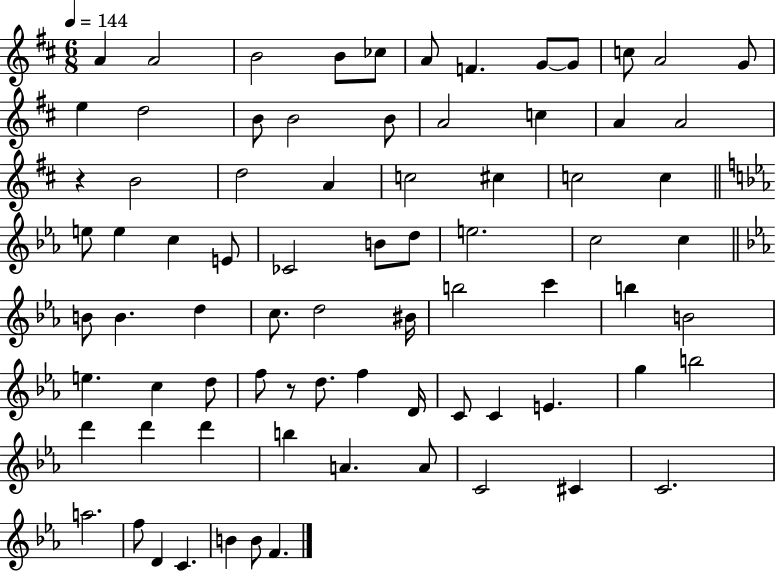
A4/q A4/h B4/h B4/e Cb5/e A4/e F4/q. G4/e G4/e C5/e A4/h G4/e E5/q D5/h B4/e B4/h B4/e A4/h C5/q A4/q A4/h R/q B4/h D5/h A4/q C5/h C#5/q C5/h C5/q E5/e E5/q C5/q E4/e Cb4/h B4/e D5/e E5/h. C5/h C5/q B4/e B4/q. D5/q C5/e. D5/h B#4/s B5/h C6/q B5/q B4/h E5/q. C5/q D5/e F5/e R/e D5/e. F5/q D4/s C4/e C4/q E4/q. G5/q B5/h D6/q D6/q D6/q B5/q A4/q. A4/e C4/h C#4/q C4/h. A5/h. F5/e D4/q C4/q. B4/q B4/e F4/q.